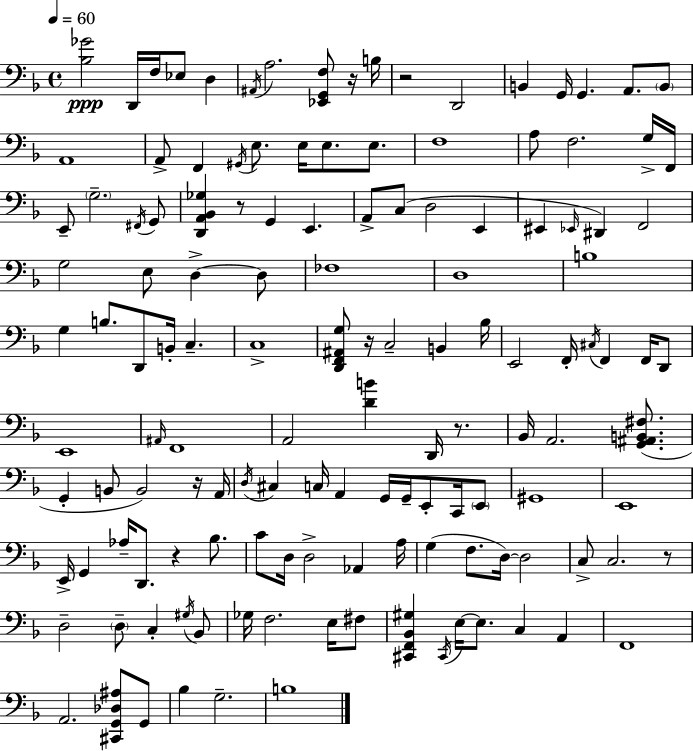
[Bb3,Gb4]/h D2/s F3/s Eb3/e D3/q {A#2/s} A3/h. [Eb2,G2,F3]/e R/s B3/s R/h D2/h B2/q G2/s G2/q. A2/e. B2/e A2/w A2/e F2/q {G#2/s} E3/e. E3/s E3/e. E3/e. F3/w A3/e F3/h. G3/s F2/s E2/e G3/h. {F#2/s} G2/e [D2,A2,Bb2,Gb3]/q R/e G2/q E2/q. A2/e C3/e D3/h E2/q E#2/q {Eb2/s} D#2/q F2/h G3/h E3/e D3/q D3/e Fb3/w D3/w B3/w G3/q B3/e. D2/e B2/s C3/q. C3/w [D2,F2,A#2,G3]/e R/s C3/h B2/q Bb3/s E2/h F2/s {C#3/s} F2/q F2/s D2/e E2/w {A#2/s} F2/w A2/h [D4,B4]/q D2/s R/e. Bb2/s A2/h. [G2,A#2,B2,F#3]/e. G2/q B2/e B2/h R/s A2/s {D3/s} C#3/q C3/s A2/q G2/s G2/s E2/e C2/s E2/e G#2/w E2/w E2/s G2/q Ab3/s D2/e. R/q Bb3/e. C4/e D3/s D3/h Ab2/q A3/s G3/q F3/e. D3/s D3/h C3/e C3/h. R/e D3/h D3/e C3/q {G#3/s} Bb2/e Gb3/s F3/h. E3/s F#3/e [C#2,F2,Bb2,G#3]/q {C#2/s} E3/s E3/e. C3/q A2/q F2/w A2/h. [C#2,G2,Db3,A#3]/e G2/e Bb3/q G3/h. B3/w